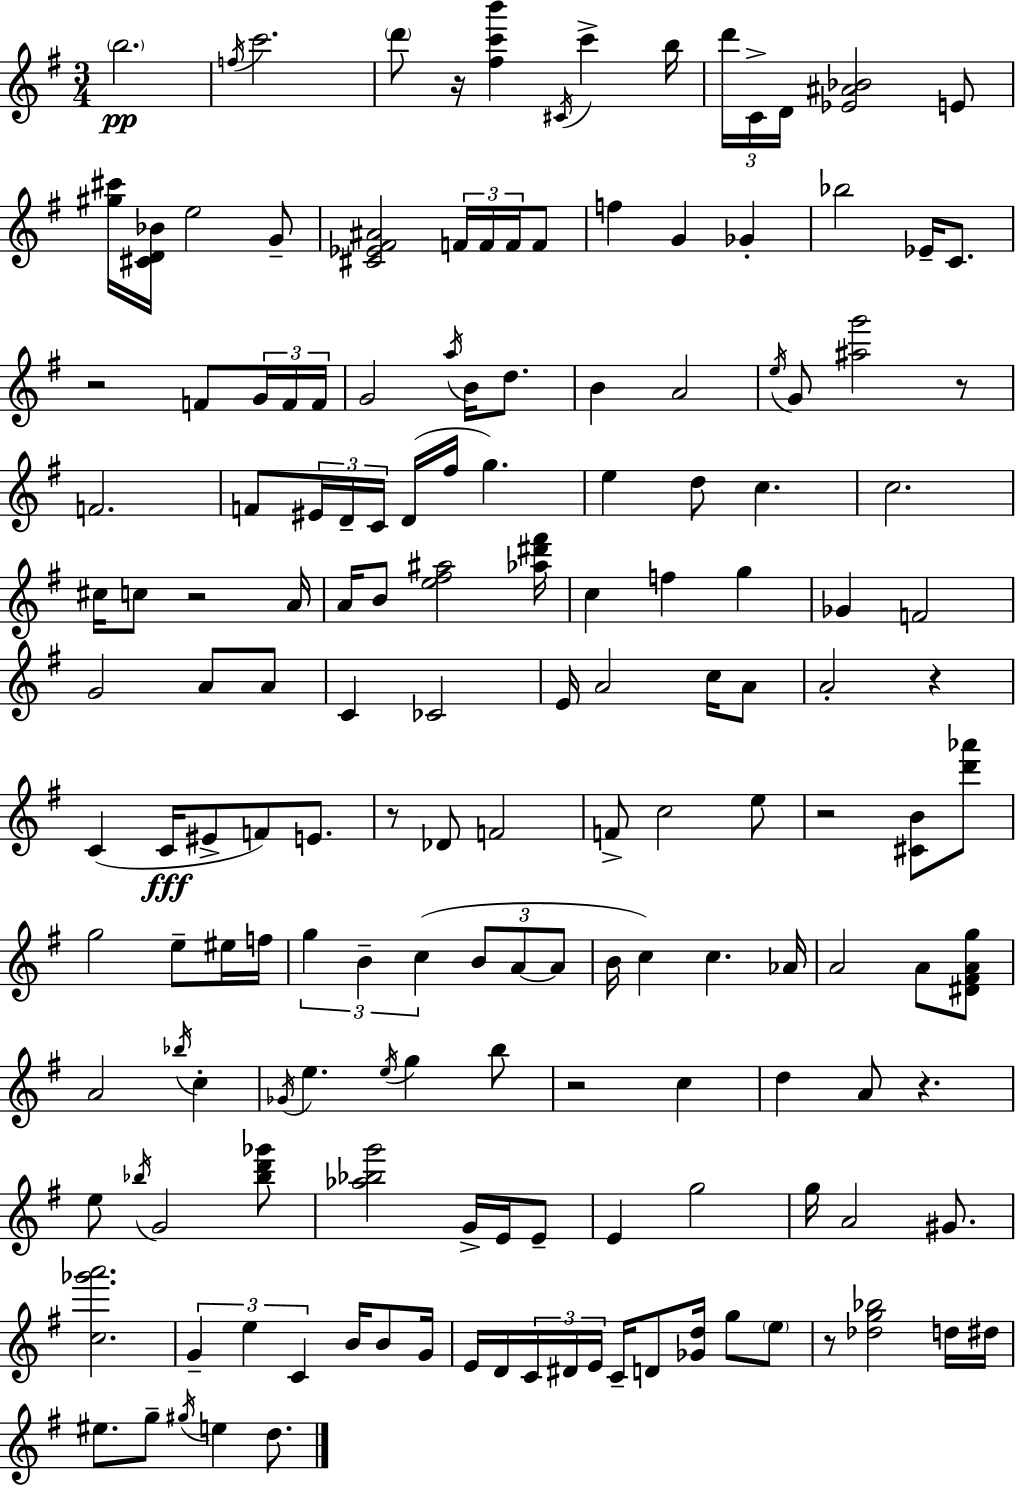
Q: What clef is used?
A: treble